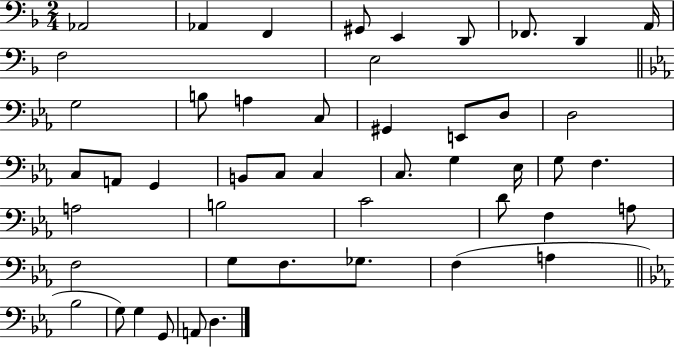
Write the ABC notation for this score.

X:1
T:
M:2/4
L:1/8
K:F clef=bass
_A,,4 | _A,,2 F,,2 | ^G,, E,,2 D,, | _F,,3/2 D,,2 A,,/2 |
F,4 | E,4 ||
K:Eb clef=bass
G,4 | =B, =A,2 C, | ^G,,2 =E,, D, | D,4 |
C, =A,, G,,2 | =B,, C, C,2 | C,3/2 G,2 E,/2 | G, F,3 |
=A,4 | =B,4 | C4 | D F,2 =A, |
F,4 | G, F,3/2 _G,3/2 | (F,2 =A,2 ||
K:Eb clef=bass
B,4 | G,) G,2 G,, | =A,, D,3 |]